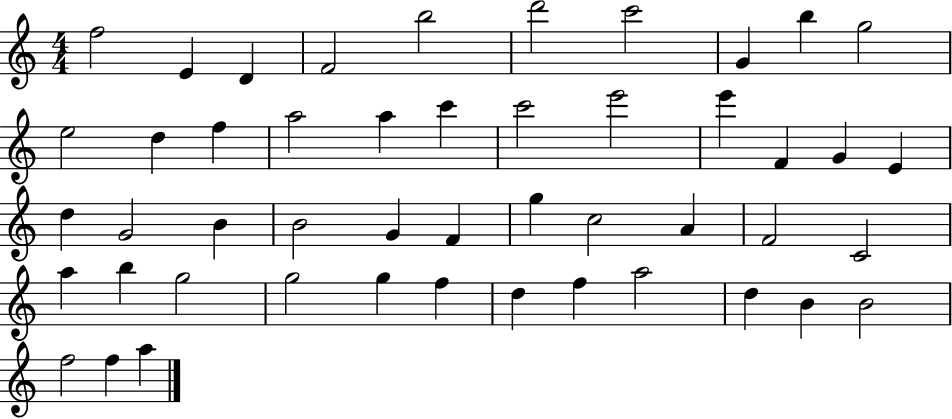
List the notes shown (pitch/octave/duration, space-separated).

F5/h E4/q D4/q F4/h B5/h D6/h C6/h G4/q B5/q G5/h E5/h D5/q F5/q A5/h A5/q C6/q C6/h E6/h E6/q F4/q G4/q E4/q D5/q G4/h B4/q B4/h G4/q F4/q G5/q C5/h A4/q F4/h C4/h A5/q B5/q G5/h G5/h G5/q F5/q D5/q F5/q A5/h D5/q B4/q B4/h F5/h F5/q A5/q